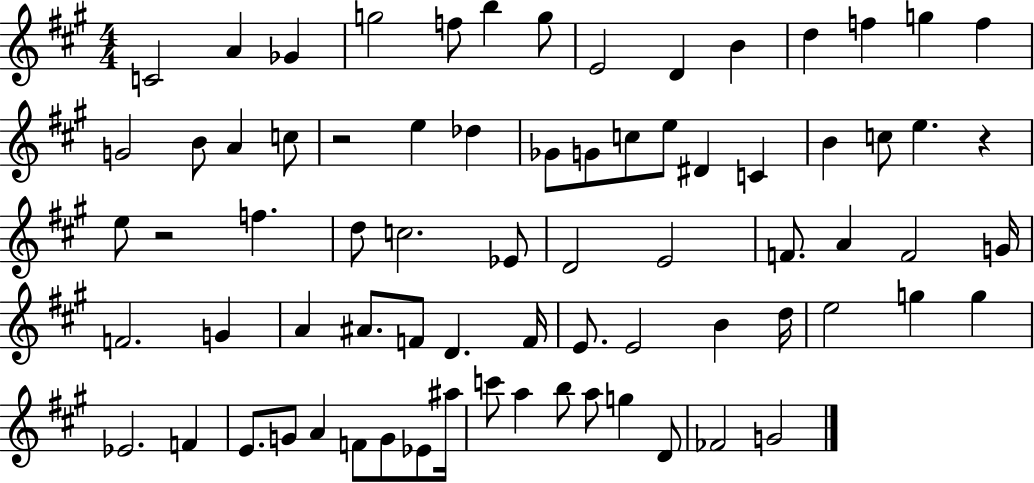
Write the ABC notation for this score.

X:1
T:
M:4/4
L:1/8
K:A
=C4 A2 _G2 | =g4 =f b2 =g | E4 D2 B2 | d2 =f2 =g2 =f2 |
=G4 B A2 =c | z4 e2 _d2 | _G =G =c e ^D2 =C2 | B2 =c e3 z2 |
e z4 =f3 | d =c6 _E | D4 E4 | =F3/2 A2 =F4 =G/2 |
=F6 =G2 | A2 ^A3/2 =F D3 =F/2 | E3/2 E4 B2 d/2 | e4 =g2 =g2 |
_E6 =F2 | E3/2 =G A2 =F =G _E ^a/2 | =c' a2 b a =g2 D | _F4 =G4 |]